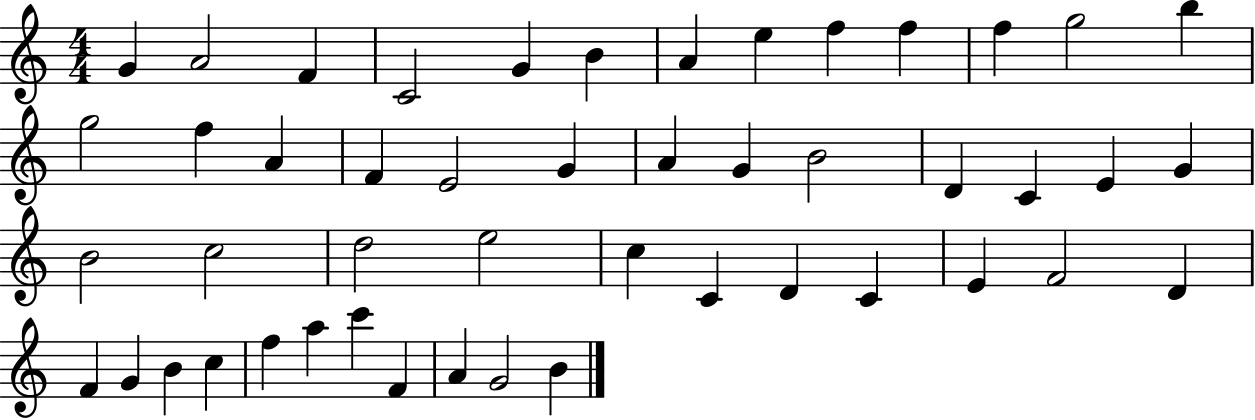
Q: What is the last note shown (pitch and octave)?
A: B4